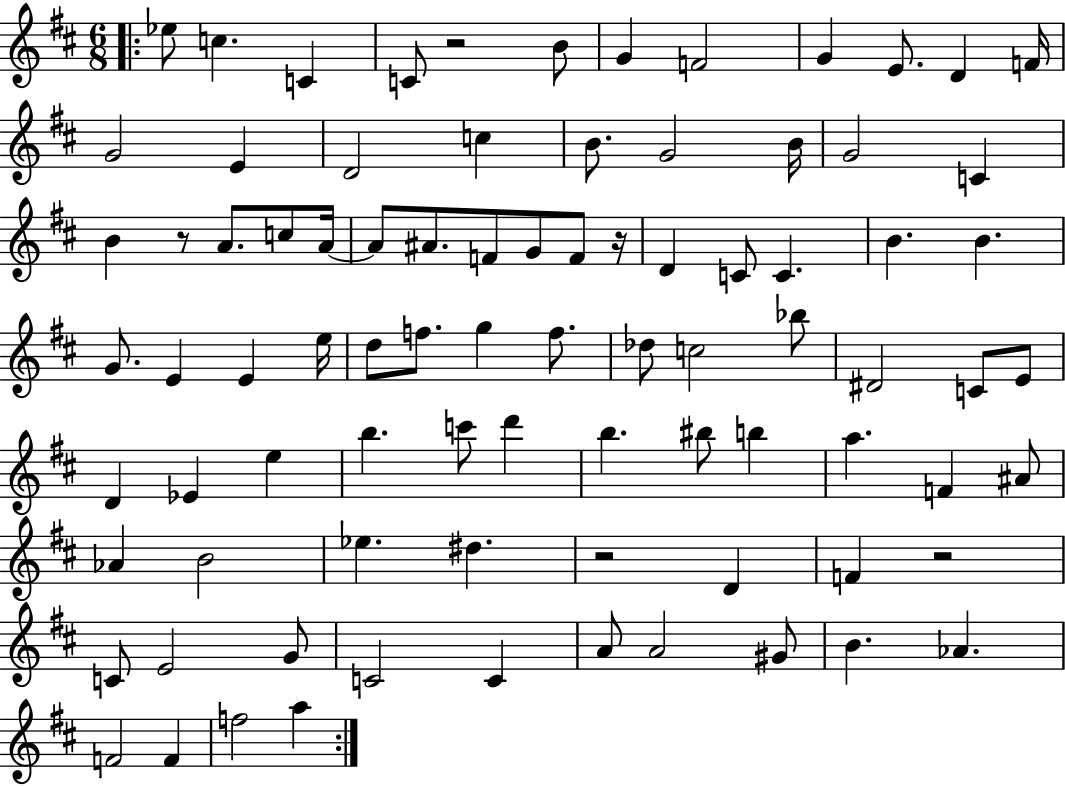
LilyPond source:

{
  \clef treble
  \numericTimeSignature
  \time 6/8
  \key d \major
  \repeat volta 2 { \bar ".|:" ees''8 c''4. c'4 | c'8 r2 b'8 | g'4 f'2 | g'4 e'8. d'4 f'16 | \break g'2 e'4 | d'2 c''4 | b'8. g'2 b'16 | g'2 c'4 | \break b'4 r8 a'8. c''8 a'16~ | a'8 ais'8. f'8 g'8 f'8 r16 | d'4 c'8 c'4. | b'4. b'4. | \break g'8. e'4 e'4 e''16 | d''8 f''8. g''4 f''8. | des''8 c''2 bes''8 | dis'2 c'8 e'8 | \break d'4 ees'4 e''4 | b''4. c'''8 d'''4 | b''4. bis''8 b''4 | a''4. f'4 ais'8 | \break aes'4 b'2 | ees''4. dis''4. | r2 d'4 | f'4 r2 | \break c'8 e'2 g'8 | c'2 c'4 | a'8 a'2 gis'8 | b'4. aes'4. | \break f'2 f'4 | f''2 a''4 | }
}